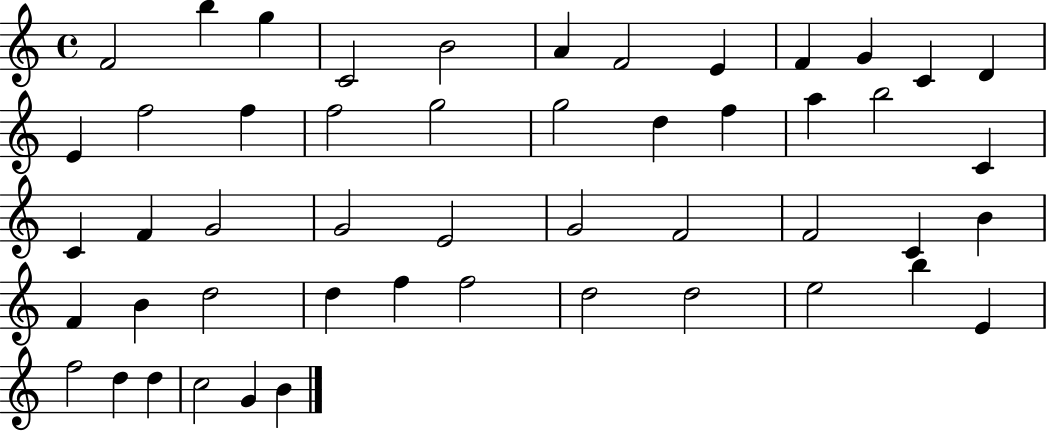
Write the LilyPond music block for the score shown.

{
  \clef treble
  \time 4/4
  \defaultTimeSignature
  \key c \major
  f'2 b''4 g''4 | c'2 b'2 | a'4 f'2 e'4 | f'4 g'4 c'4 d'4 | \break e'4 f''2 f''4 | f''2 g''2 | g''2 d''4 f''4 | a''4 b''2 c'4 | \break c'4 f'4 g'2 | g'2 e'2 | g'2 f'2 | f'2 c'4 b'4 | \break f'4 b'4 d''2 | d''4 f''4 f''2 | d''2 d''2 | e''2 b''4 e'4 | \break f''2 d''4 d''4 | c''2 g'4 b'4 | \bar "|."
}